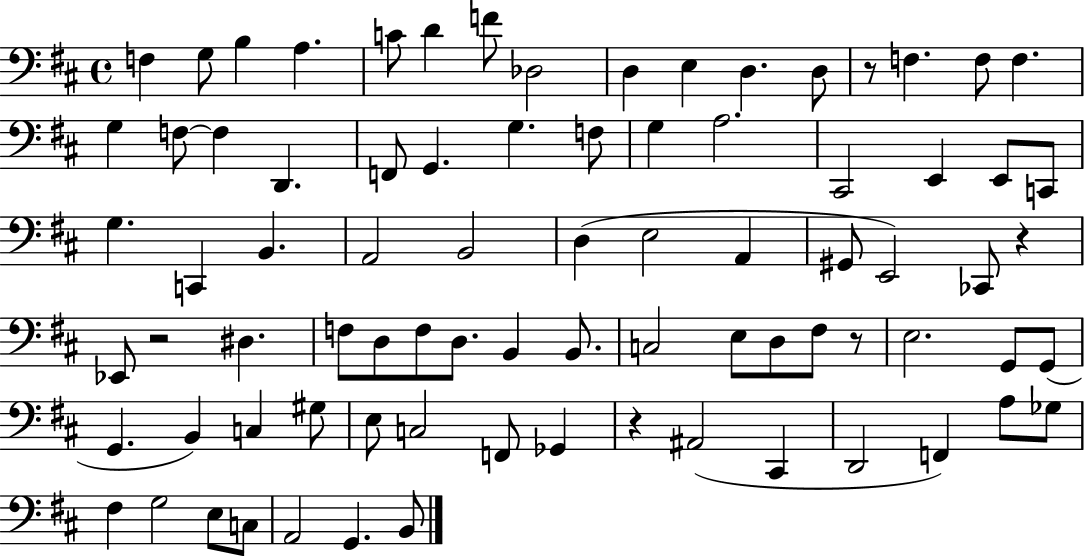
{
  \clef bass
  \time 4/4
  \defaultTimeSignature
  \key d \major
  f4 g8 b4 a4. | c'8 d'4 f'8 des2 | d4 e4 d4. d8 | r8 f4. f8 f4. | \break g4 f8~ f4 d,4. | f,8 g,4. g4. f8 | g4 a2. | cis,2 e,4 e,8 c,8 | \break g4. c,4 b,4. | a,2 b,2 | d4( e2 a,4 | gis,8 e,2) ces,8 r4 | \break ees,8 r2 dis4. | f8 d8 f8 d8. b,4 b,8. | c2 e8 d8 fis8 r8 | e2. g,8 g,8( | \break g,4. b,4) c4 gis8 | e8 c2 f,8 ges,4 | r4 ais,2( cis,4 | d,2 f,4) a8 ges8 | \break fis4 g2 e8 c8 | a,2 g,4. b,8 | \bar "|."
}